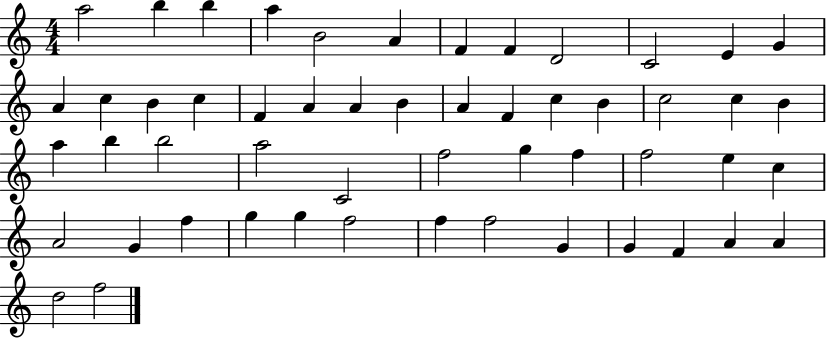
{
  \clef treble
  \numericTimeSignature
  \time 4/4
  \key c \major
  a''2 b''4 b''4 | a''4 b'2 a'4 | f'4 f'4 d'2 | c'2 e'4 g'4 | \break a'4 c''4 b'4 c''4 | f'4 a'4 a'4 b'4 | a'4 f'4 c''4 b'4 | c''2 c''4 b'4 | \break a''4 b''4 b''2 | a''2 c'2 | f''2 g''4 f''4 | f''2 e''4 c''4 | \break a'2 g'4 f''4 | g''4 g''4 f''2 | f''4 f''2 g'4 | g'4 f'4 a'4 a'4 | \break d''2 f''2 | \bar "|."
}